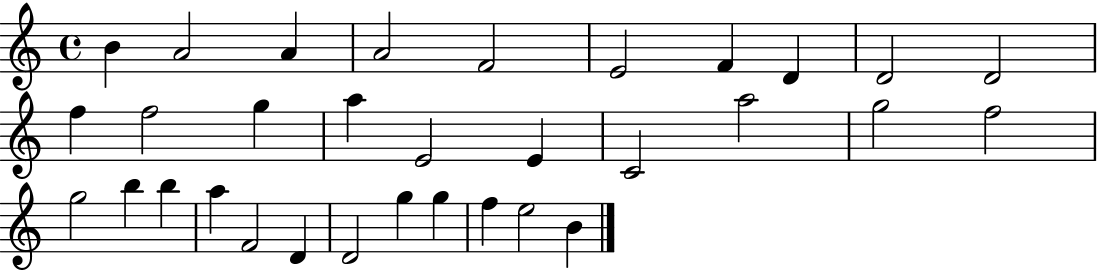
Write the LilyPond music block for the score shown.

{
  \clef treble
  \time 4/4
  \defaultTimeSignature
  \key c \major
  b'4 a'2 a'4 | a'2 f'2 | e'2 f'4 d'4 | d'2 d'2 | \break f''4 f''2 g''4 | a''4 e'2 e'4 | c'2 a''2 | g''2 f''2 | \break g''2 b''4 b''4 | a''4 f'2 d'4 | d'2 g''4 g''4 | f''4 e''2 b'4 | \break \bar "|."
}